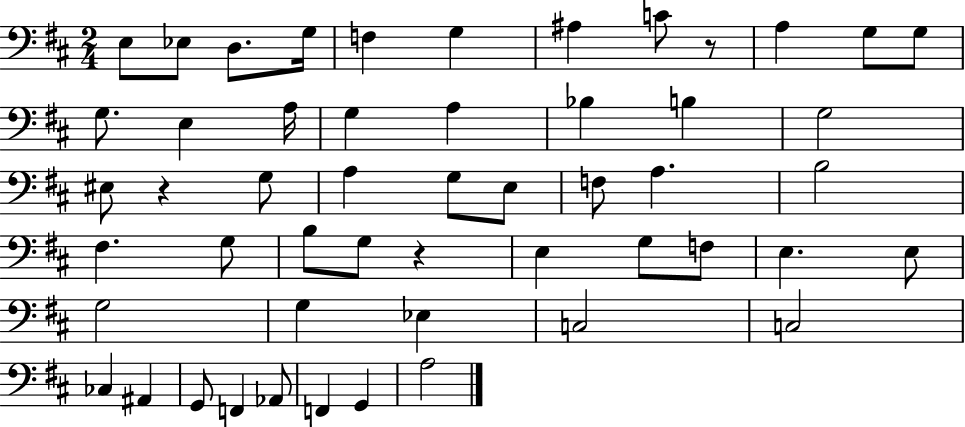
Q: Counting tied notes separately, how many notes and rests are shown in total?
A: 52